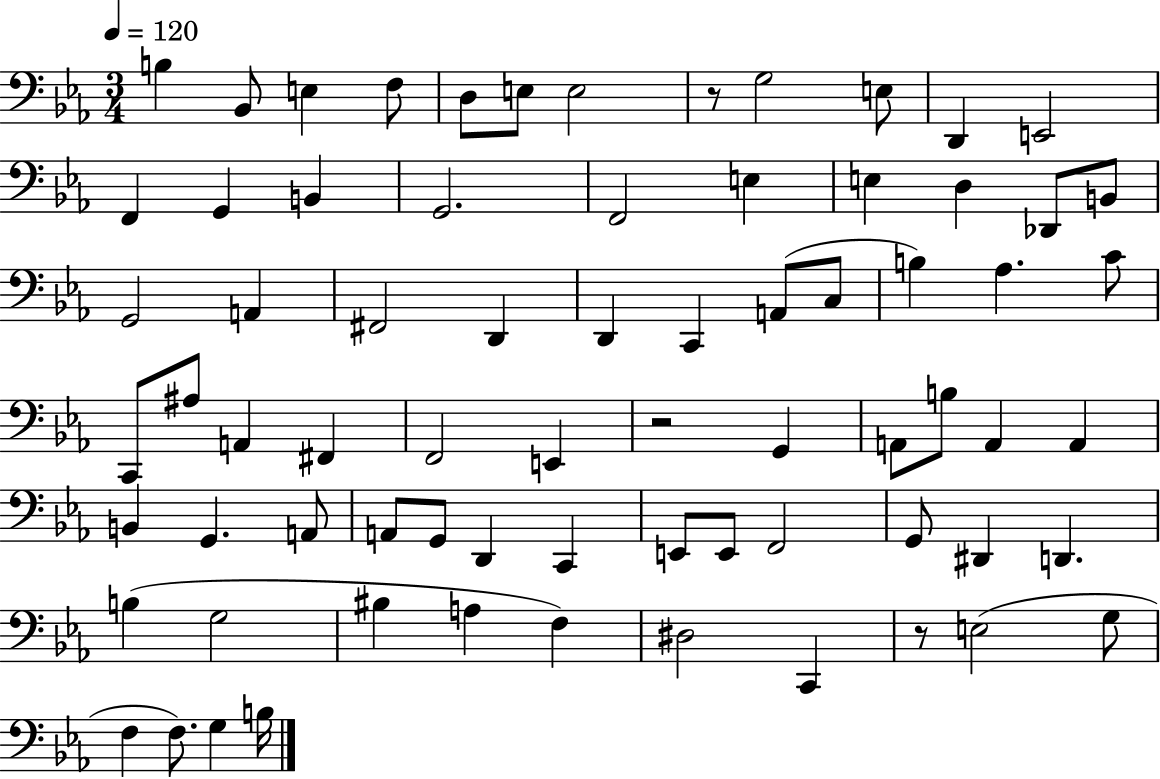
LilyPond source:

{
  \clef bass
  \numericTimeSignature
  \time 3/4
  \key ees \major
  \tempo 4 = 120
  b4 bes,8 e4 f8 | d8 e8 e2 | r8 g2 e8 | d,4 e,2 | \break f,4 g,4 b,4 | g,2. | f,2 e4 | e4 d4 des,8 b,8 | \break g,2 a,4 | fis,2 d,4 | d,4 c,4 a,8( c8 | b4) aes4. c'8 | \break c,8 ais8 a,4 fis,4 | f,2 e,4 | r2 g,4 | a,8 b8 a,4 a,4 | \break b,4 g,4. a,8 | a,8 g,8 d,4 c,4 | e,8 e,8 f,2 | g,8 dis,4 d,4. | \break b4( g2 | bis4 a4 f4) | dis2 c,4 | r8 e2( g8 | \break f4 f8.) g4 b16 | \bar "|."
}